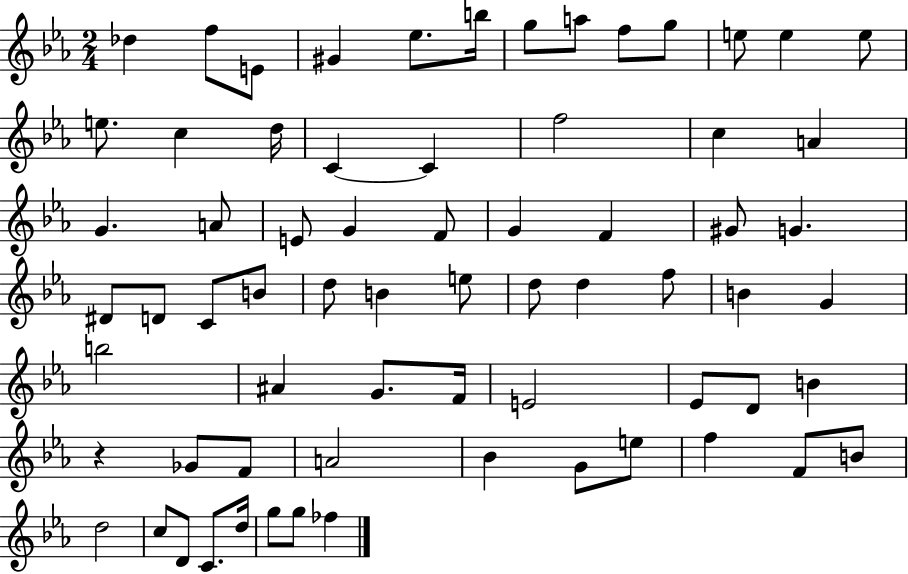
Db5/q F5/e E4/e G#4/q Eb5/e. B5/s G5/e A5/e F5/e G5/e E5/e E5/q E5/e E5/e. C5/q D5/s C4/q C4/q F5/h C5/q A4/q G4/q. A4/e E4/e G4/q F4/e G4/q F4/q G#4/e G4/q. D#4/e D4/e C4/e B4/e D5/e B4/q E5/e D5/e D5/q F5/e B4/q G4/q B5/h A#4/q G4/e. F4/s E4/h Eb4/e D4/e B4/q R/q Gb4/e F4/e A4/h Bb4/q G4/e E5/e F5/q F4/e B4/e D5/h C5/e D4/e C4/e. D5/s G5/e G5/e Fb5/q